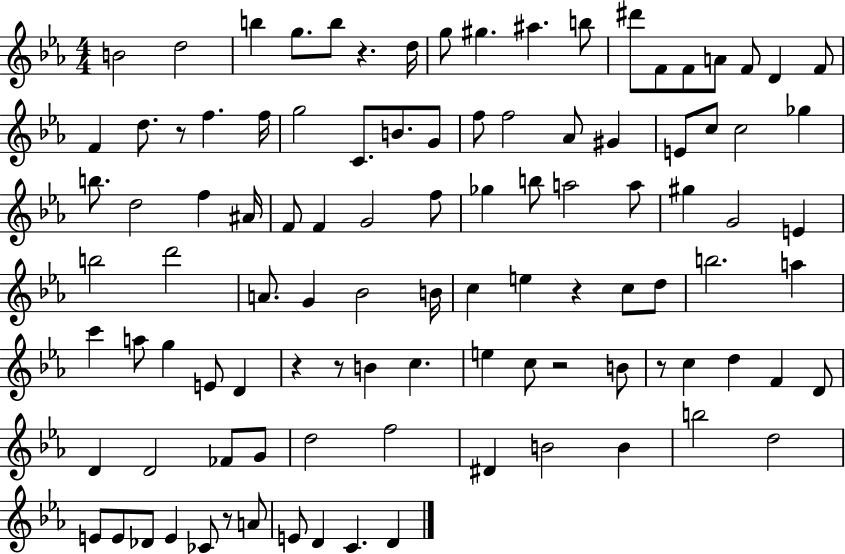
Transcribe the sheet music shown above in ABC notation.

X:1
T:
M:4/4
L:1/8
K:Eb
=B4 d4 | =b2 g3/2 =b z3 d/2 | g ^g3 ^a3 =b | ^d' F F =A F =D2 F |
F2 d3/2 z f3 f/2 | g4 C3/2 =B3/2 G | f f4 A ^G2 | =E c c4 _g2 |
=b3/2 d4 f2 ^A/2 | F F2 G4 f | _g2 =b =a4 =a | ^g2 =G4 =E2 |
=b4 d'4 | =A3/2 G2 B4 =B/2 | c2 =e2 z2 c d | =b6 =a2 |
c'2 =a g2 =E D2 | z2 z =B2 c3 | =e2 c z4 =B | z c2 d2 F2 D |
D2 D4 _F G | d4 f4 | ^D2 =B4 =B2 | =b4 d4 |
=E =E _D =E2 _C z =A | =E D2 C3 D2 |]